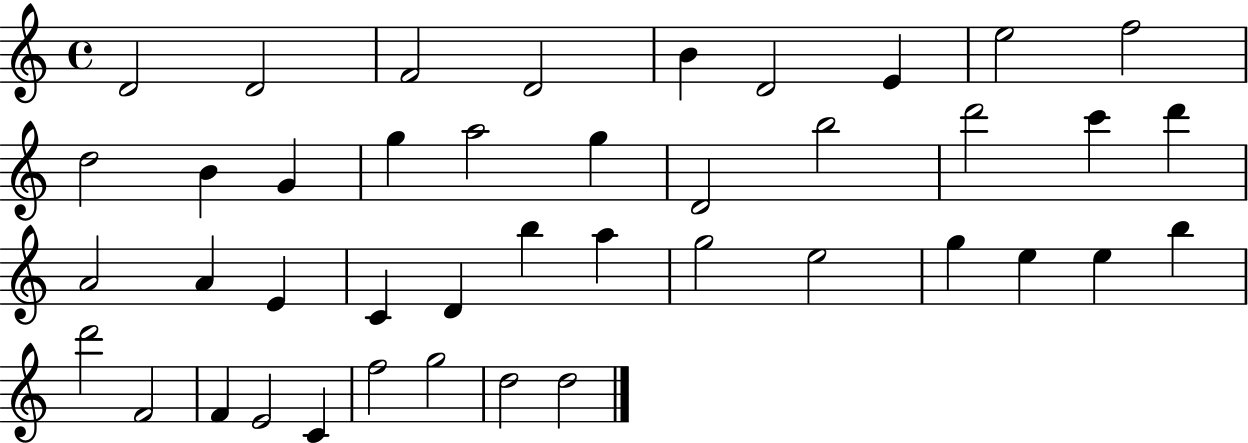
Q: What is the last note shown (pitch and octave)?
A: D5